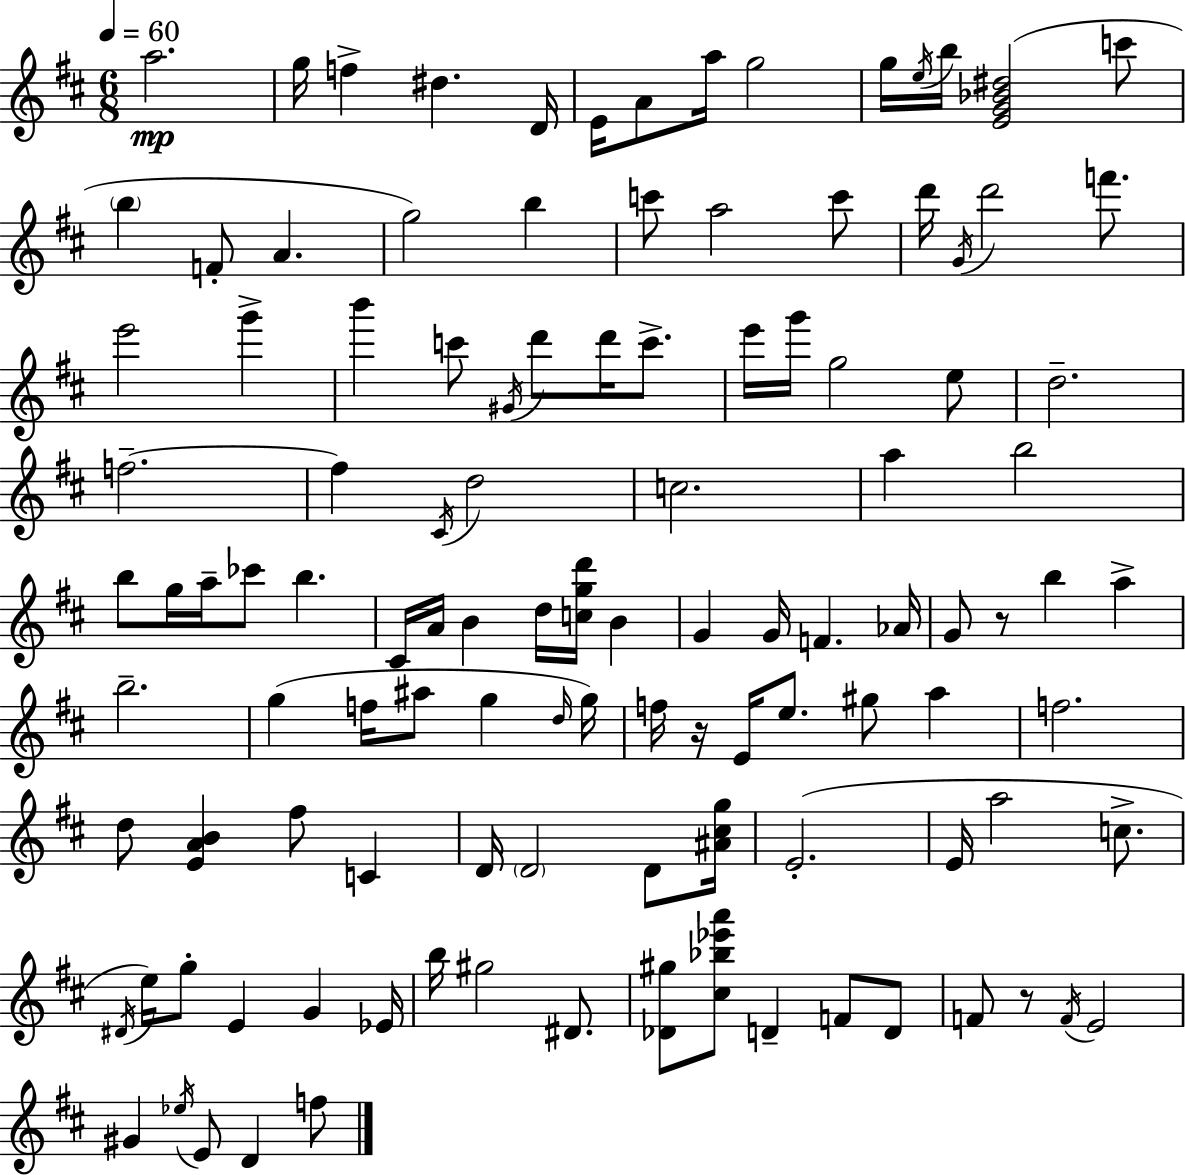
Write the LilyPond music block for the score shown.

{
  \clef treble
  \numericTimeSignature
  \time 6/8
  \key d \major
  \tempo 4 = 60
  a''2.\mp | g''16 f''4-> dis''4. d'16 | e'16 a'8 a''16 g''2 | g''16 \acciaccatura { e''16 } b''16 <e' g' bes' dis''>2( c'''8 | \break \parenthesize b''4 f'8-. a'4. | g''2) b''4 | c'''8 a''2 c'''8 | d'''16 \acciaccatura { g'16 } d'''2 f'''8. | \break e'''2 g'''4-> | b'''4 c'''8 \acciaccatura { gis'16 } d'''8 d'''16 c'''8.-> | e'''16 g'''16 g''2 e''8 | d''2.-- | \break f''2.--~ | f''4 \acciaccatura { cis'16 } d''2 | c''2. | a''4 b''2 | \break b''8 g''16 a''16-- ces'''8 b''4. | cis'16 a'16 b'4 d''16 <c'' g'' d'''>16 b'4 | g'4 g'16 f'4. aes'16 | g'8 r8 b''4 a''4-> | \break b''2.-- | g''4( f''16 ais''8 g''4 \grace { d''16 }) g''16 | f''16 r16 e'16 e''8. gis''8 a''4 | f''2. | \break d''8 <e' a' b'>4 fis''8 c'4 | d'16 \parenthesize d'2 d'8 <ais' cis'' g''>16 | e'2.-.( | e'16 a''2 c''8.-> | \break \acciaccatura { dis'16 } e''16) g''8-. e'4 g'4 ees'16 | b''16 gis''2 dis'8. | <des' gis''>8 <cis'' bes'' ees''' a'''>8 d'4-- f'8 d'8 | f'8 r8 \acciaccatura { f'16 } e'2 | \break gis'4 \acciaccatura { ees''16 } e'8 d'4 f''8 | \bar "|."
}